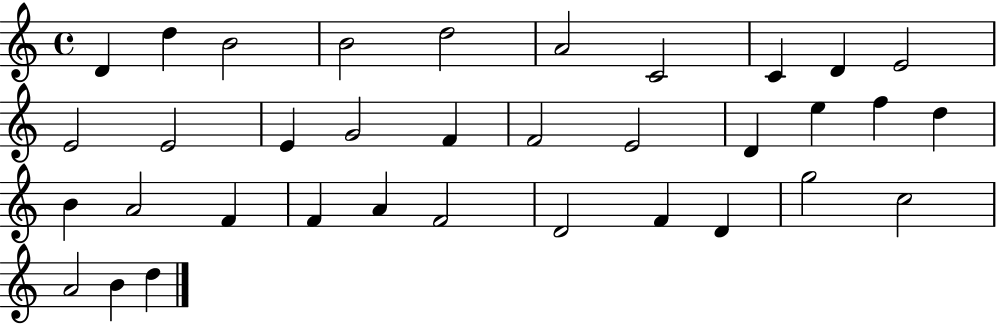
X:1
T:
M:C
L:1/8
K:C
D2 d2 B4 | B4 d4 | A4 C4 | C2 D2 E4 |
E4 E4 | E2 G4 F2 | F4 E4 | D2 e2 f2 d2 |
B2 A4 F2 | F2 A2 F4 | D4 F2 D2 | g4 c4 |
A4 B2 d2 |]